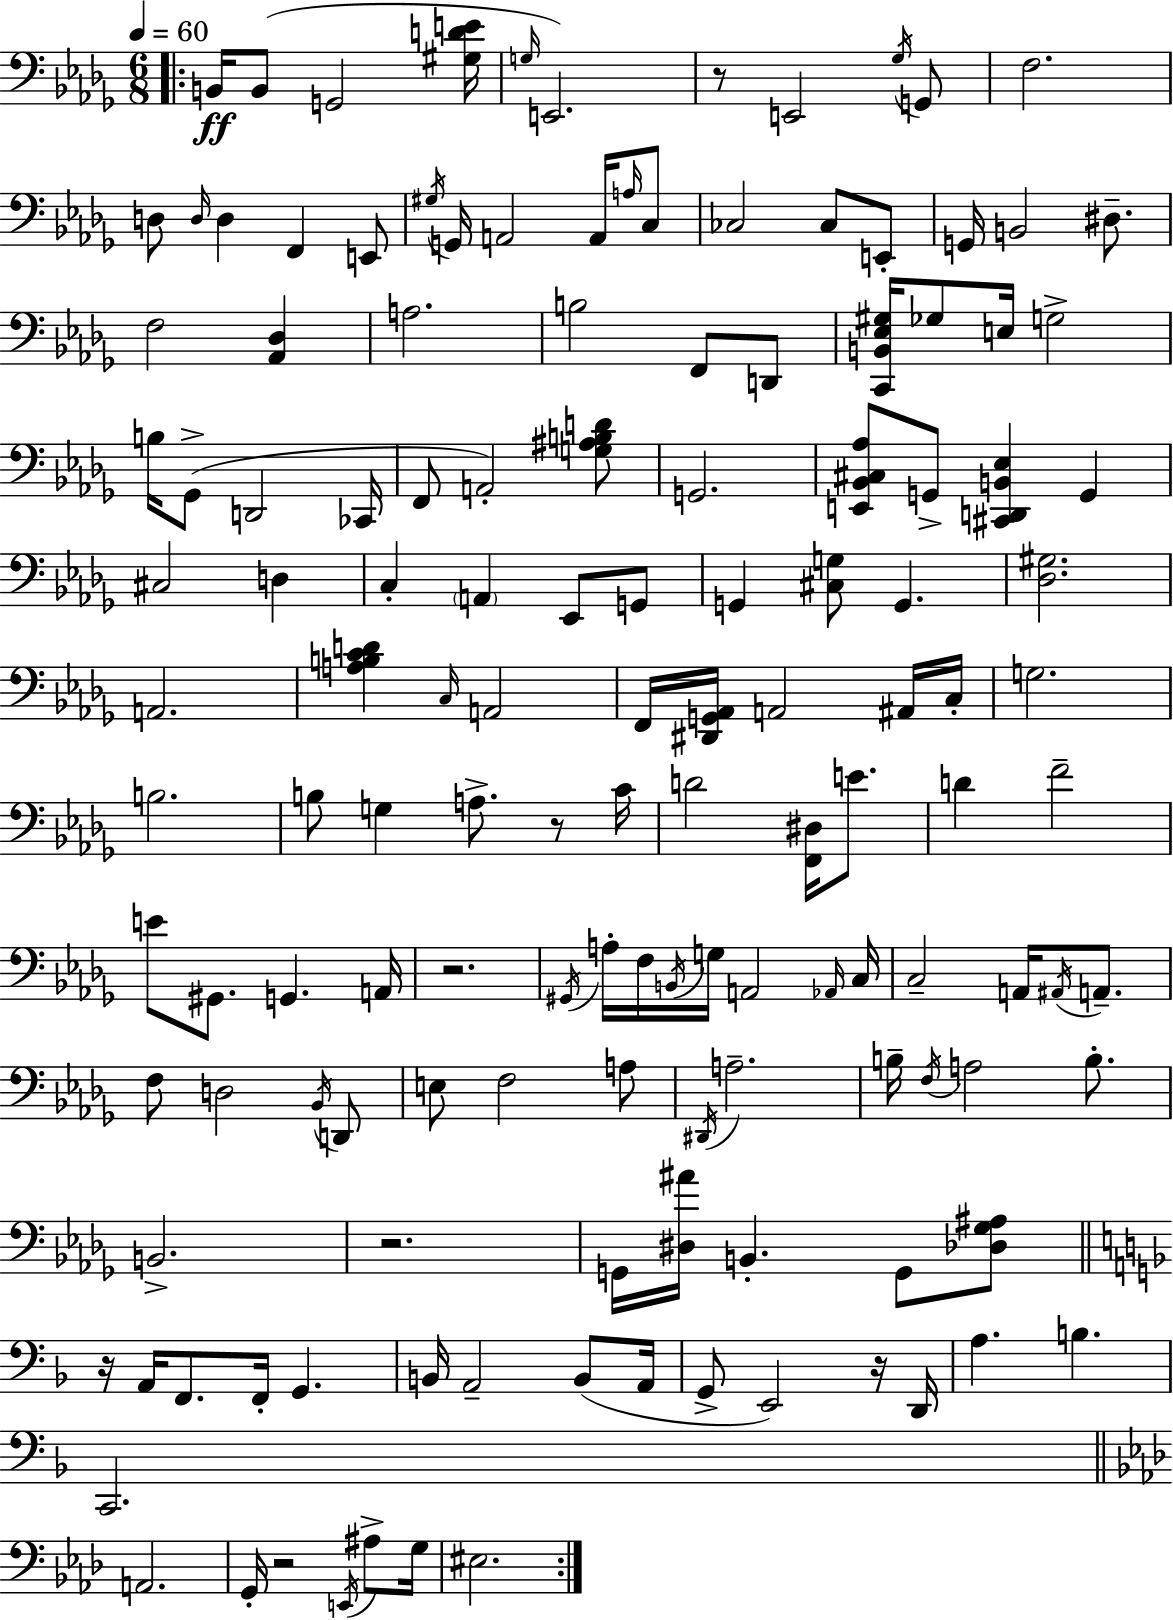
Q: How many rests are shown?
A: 7